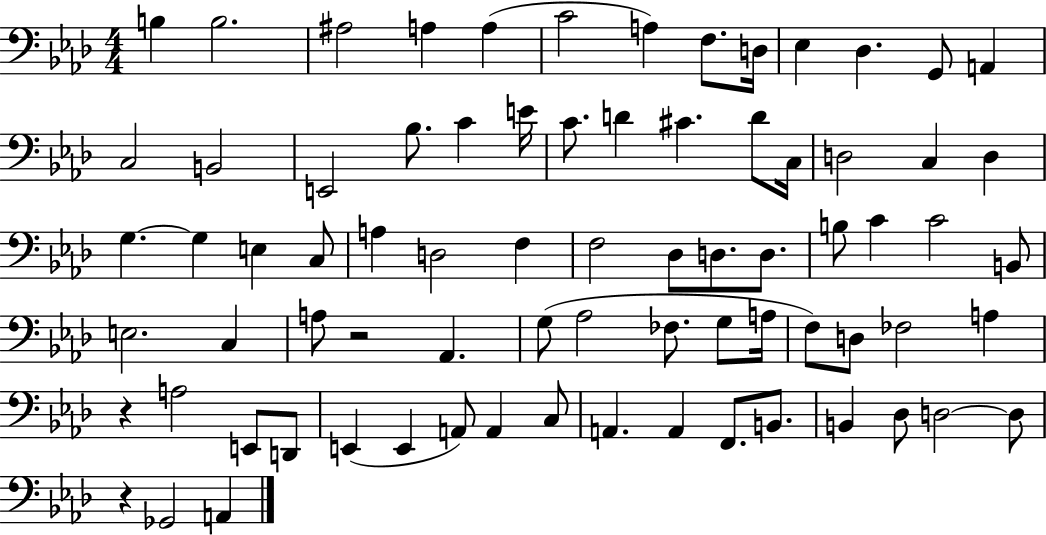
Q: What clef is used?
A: bass